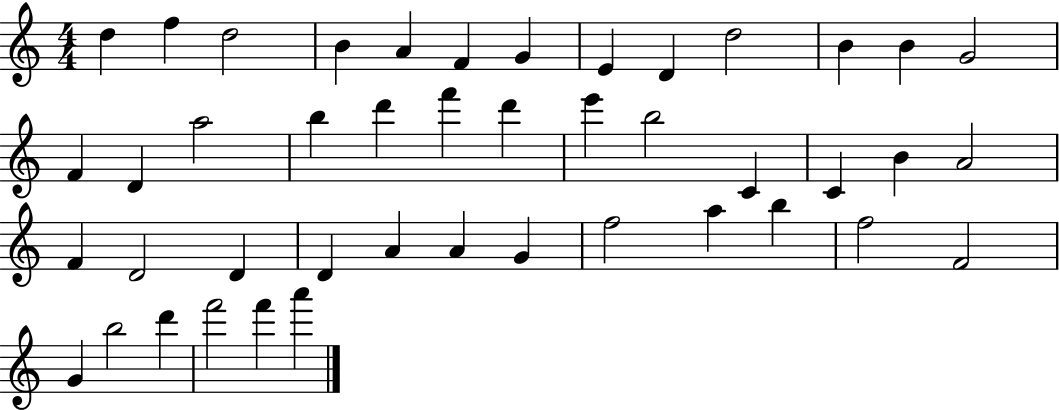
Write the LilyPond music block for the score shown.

{
  \clef treble
  \numericTimeSignature
  \time 4/4
  \key c \major
  d''4 f''4 d''2 | b'4 a'4 f'4 g'4 | e'4 d'4 d''2 | b'4 b'4 g'2 | \break f'4 d'4 a''2 | b''4 d'''4 f'''4 d'''4 | e'''4 b''2 c'4 | c'4 b'4 a'2 | \break f'4 d'2 d'4 | d'4 a'4 a'4 g'4 | f''2 a''4 b''4 | f''2 f'2 | \break g'4 b''2 d'''4 | f'''2 f'''4 a'''4 | \bar "|."
}